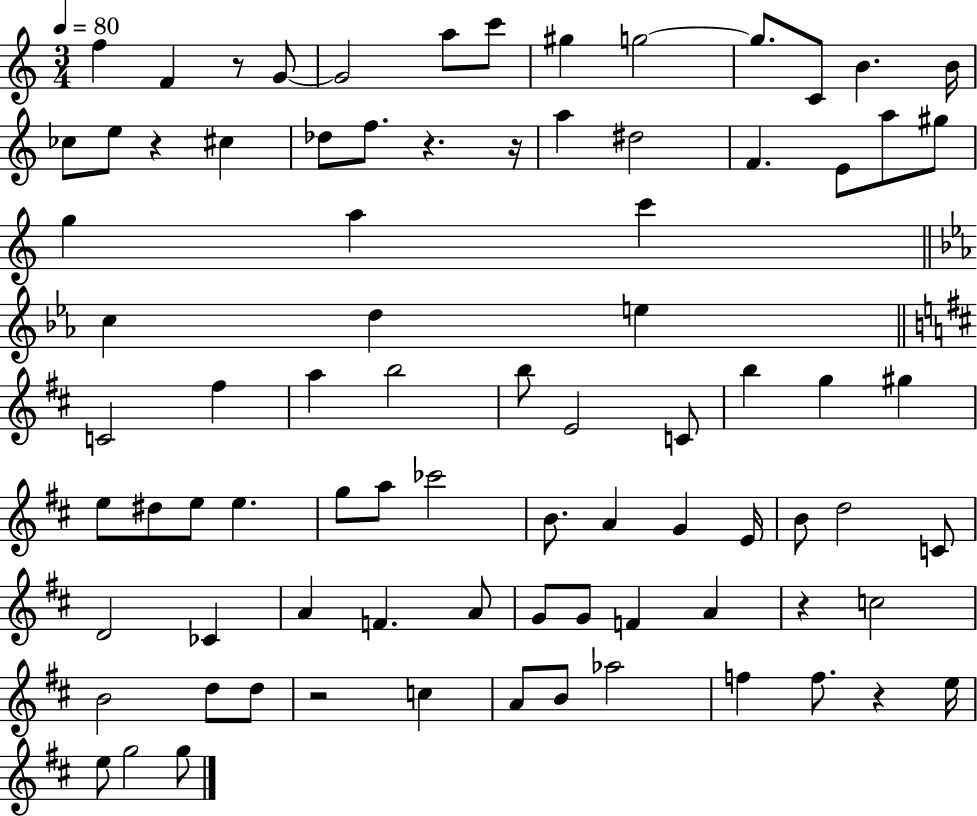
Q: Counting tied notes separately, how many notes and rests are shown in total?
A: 83